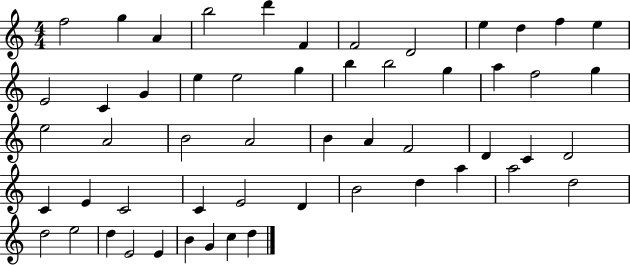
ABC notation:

X:1
T:
M:4/4
L:1/8
K:C
f4 g2 A2 | b4 d'2 F2 | F4 D4 | e2 d2 f2 e2 |
E4 C2 G2 | e2 e4 g2 | b2 b4 g2 | a2 f4 g2 |
e4 A4 | B4 A4 | B2 A2 F4 | D2 C2 D4 |
C2 E2 C4 | C2 E4 D2 | B4 d2 a2 | a4 d4 |
d4 e4 | d2 E4 E2 | B2 G2 c2 d2 |]